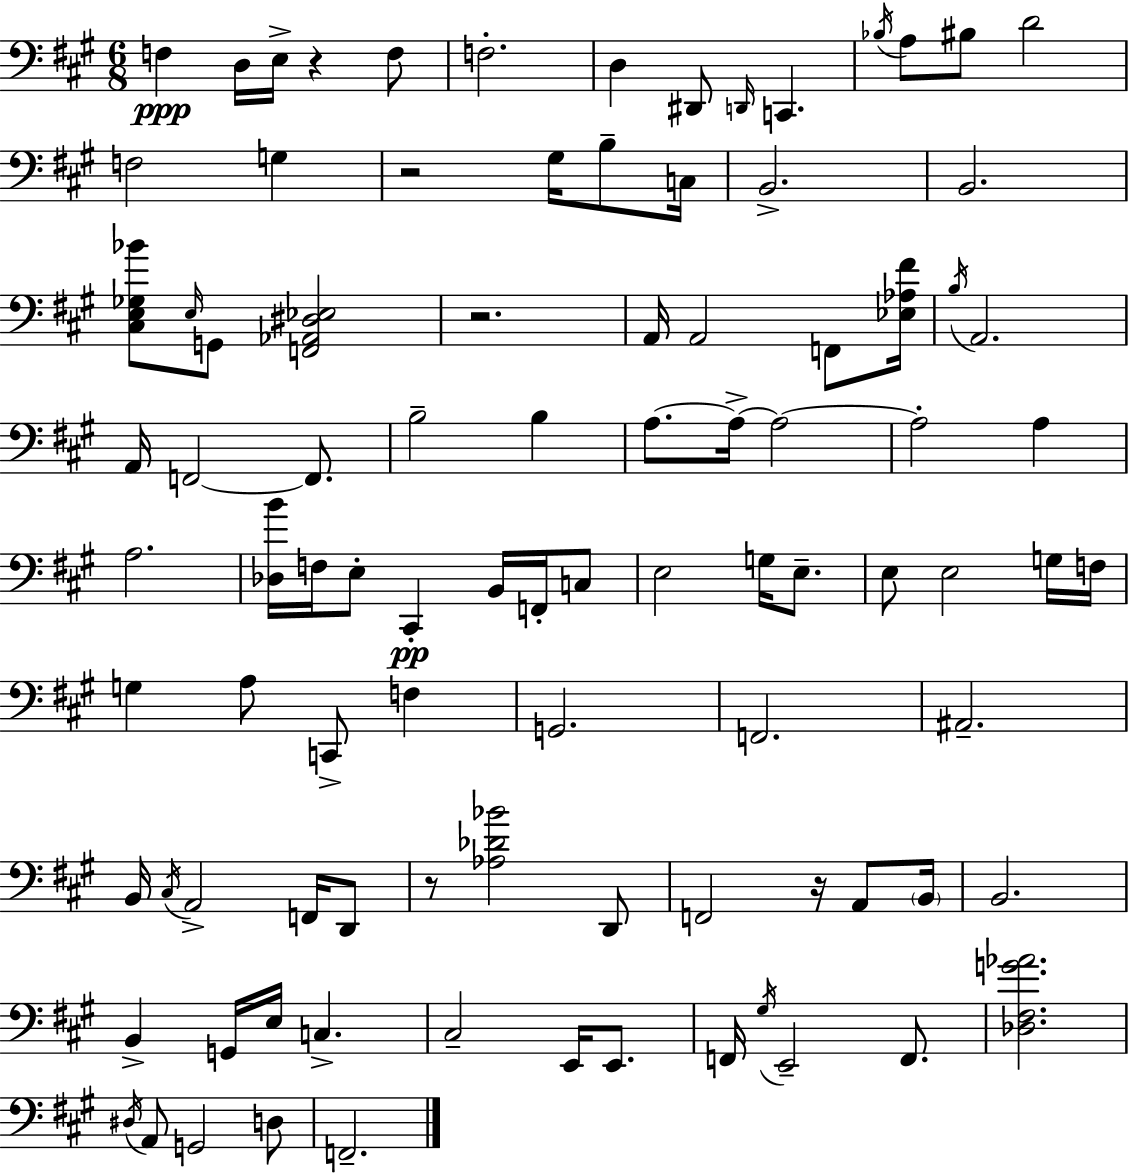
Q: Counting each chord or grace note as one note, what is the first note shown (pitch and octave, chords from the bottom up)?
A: F3